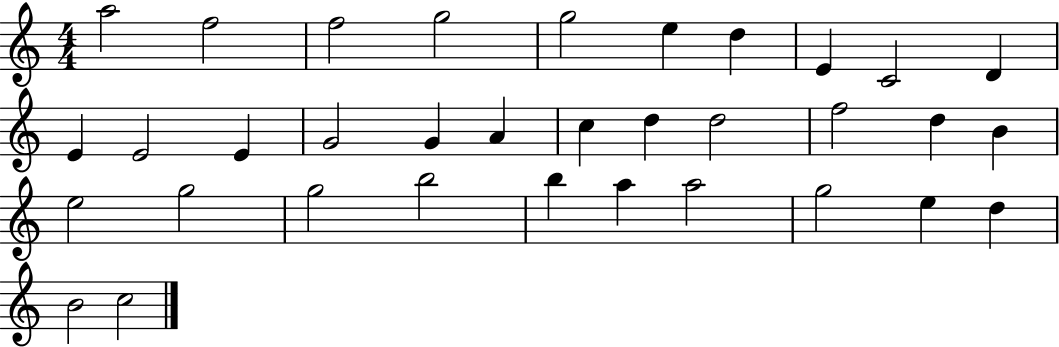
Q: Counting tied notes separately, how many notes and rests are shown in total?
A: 34